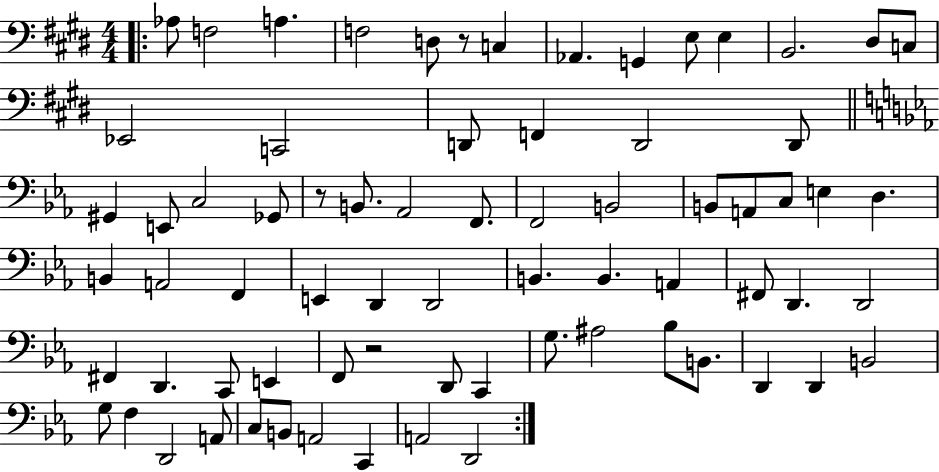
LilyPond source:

{
  \clef bass
  \numericTimeSignature
  \time 4/4
  \key e \major
  \repeat volta 2 { \bar ".|:" aes8 f2 a4. | f2 d8 r8 c4 | aes,4. g,4 e8 e4 | b,2. dis8 c8 | \break ees,2 c,2 | d,8 f,4 d,2 d,8 | \bar "||" \break \key c \minor gis,4 e,8 c2 ges,8 | r8 b,8. aes,2 f,8. | f,2 b,2 | b,8 a,8 c8 e4 d4. | \break b,4 a,2 f,4 | e,4 d,4 d,2 | b,4. b,4. a,4 | fis,8 d,4. d,2 | \break fis,4 d,4. c,8 e,4 | f,8 r2 d,8 c,4 | g8. ais2 bes8 b,8. | d,4 d,4 b,2 | \break g8 f4 d,2 a,8 | c8 b,8 a,2 c,4 | a,2 d,2 | }
}